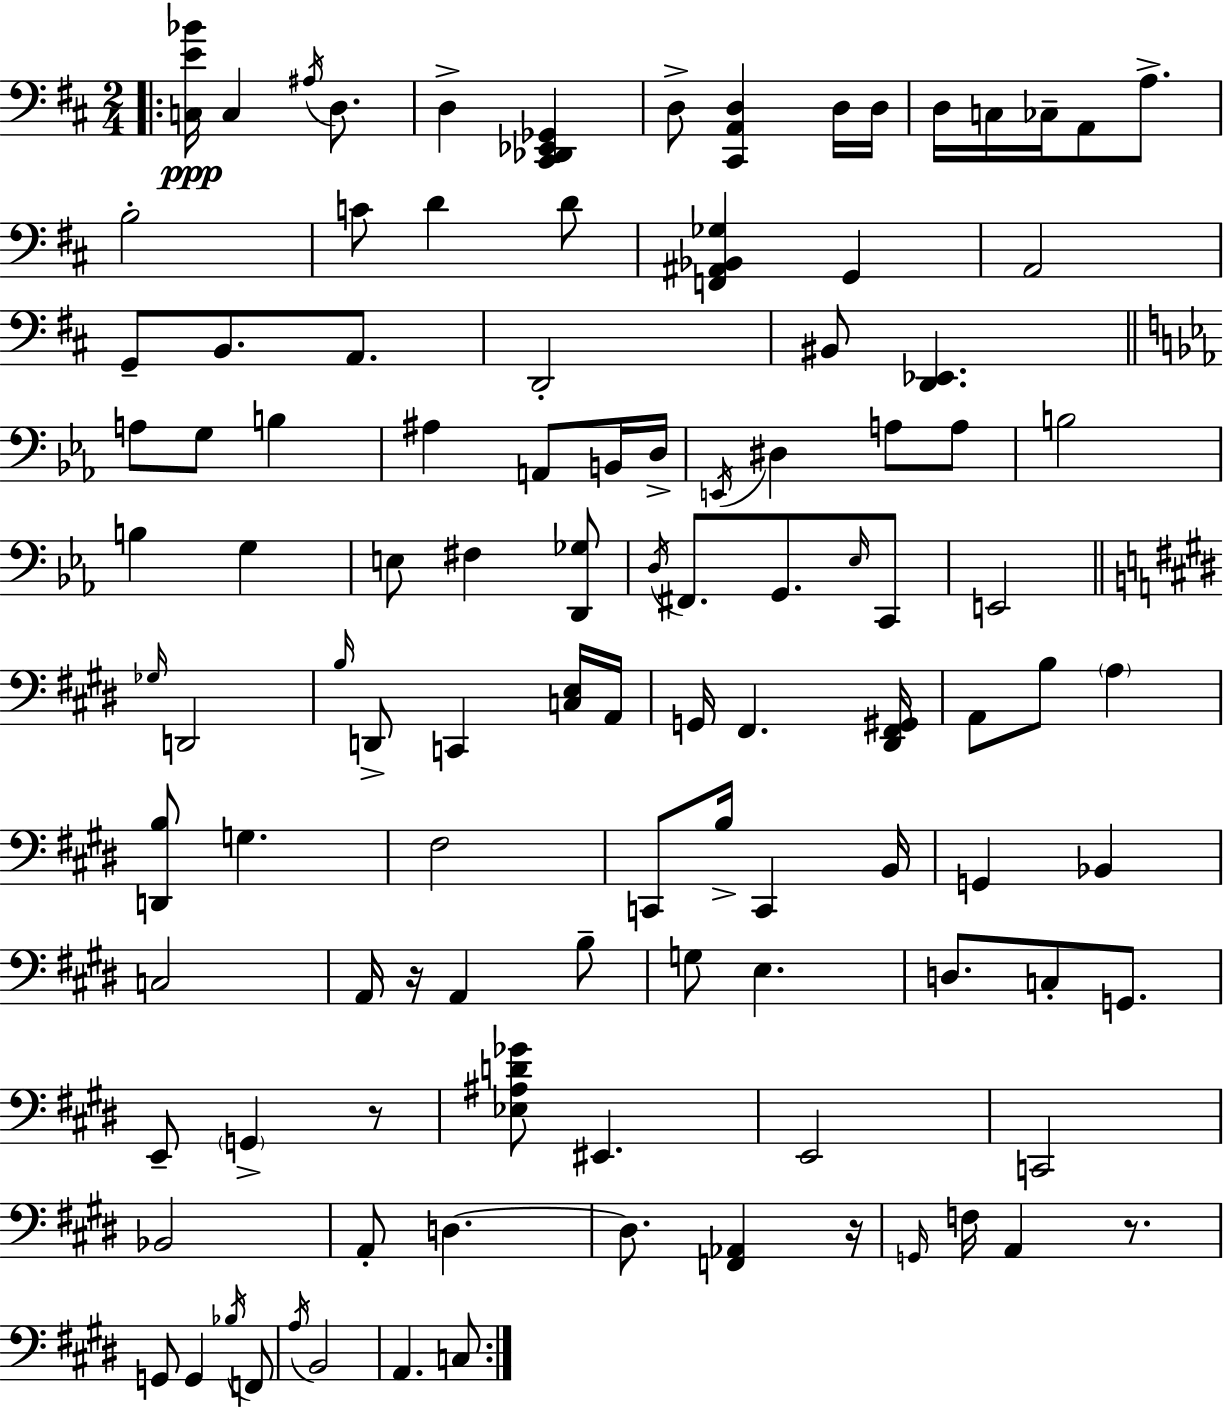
[C3,E4,Bb4]/s C3/q {A#3/s} D3/e. D3/q [C#2,Db2,Eb2,Gb2]/q D3/e [C#2,A2,D3]/q D3/s D3/s D3/s C3/s Cb3/s A2/e A3/e. B3/h C4/e D4/q D4/e [F2,A#2,Bb2,Gb3]/q G2/q A2/h G2/e B2/e. A2/e. D2/h B#2/e [D2,Eb2]/q. A3/e G3/e B3/q A#3/q A2/e B2/s D3/s {E2/s} D#3/q A3/e A3/e B3/h B3/q G3/q E3/e F#3/q [D2,Gb3]/e {D3/s} F#2/e. G2/e. {Eb3/s} C2/e E2/h {Gb3/s} D2/h {B3/s} D2/e C2/q [C3,E3]/s A2/s G2/s F#2/q. [D#2,F#2,G#2]/s A2/e B3/e A3/q [D2,B3]/e G3/q. F#3/h C2/e B3/s C2/q B2/s G2/q Bb2/q C3/h A2/s R/s A2/q B3/e G3/e E3/q. D3/e. C3/e G2/e. E2/e G2/q R/e [Eb3,A#3,D4,Gb4]/e E#2/q. E2/h C2/h Bb2/h A2/e D3/q. D3/e. [F2,Ab2]/q R/s {G2/s} F3/s A2/q R/e. G2/e G2/q {Bb3/s} F2/e {A3/s} B2/h A2/q. C3/e